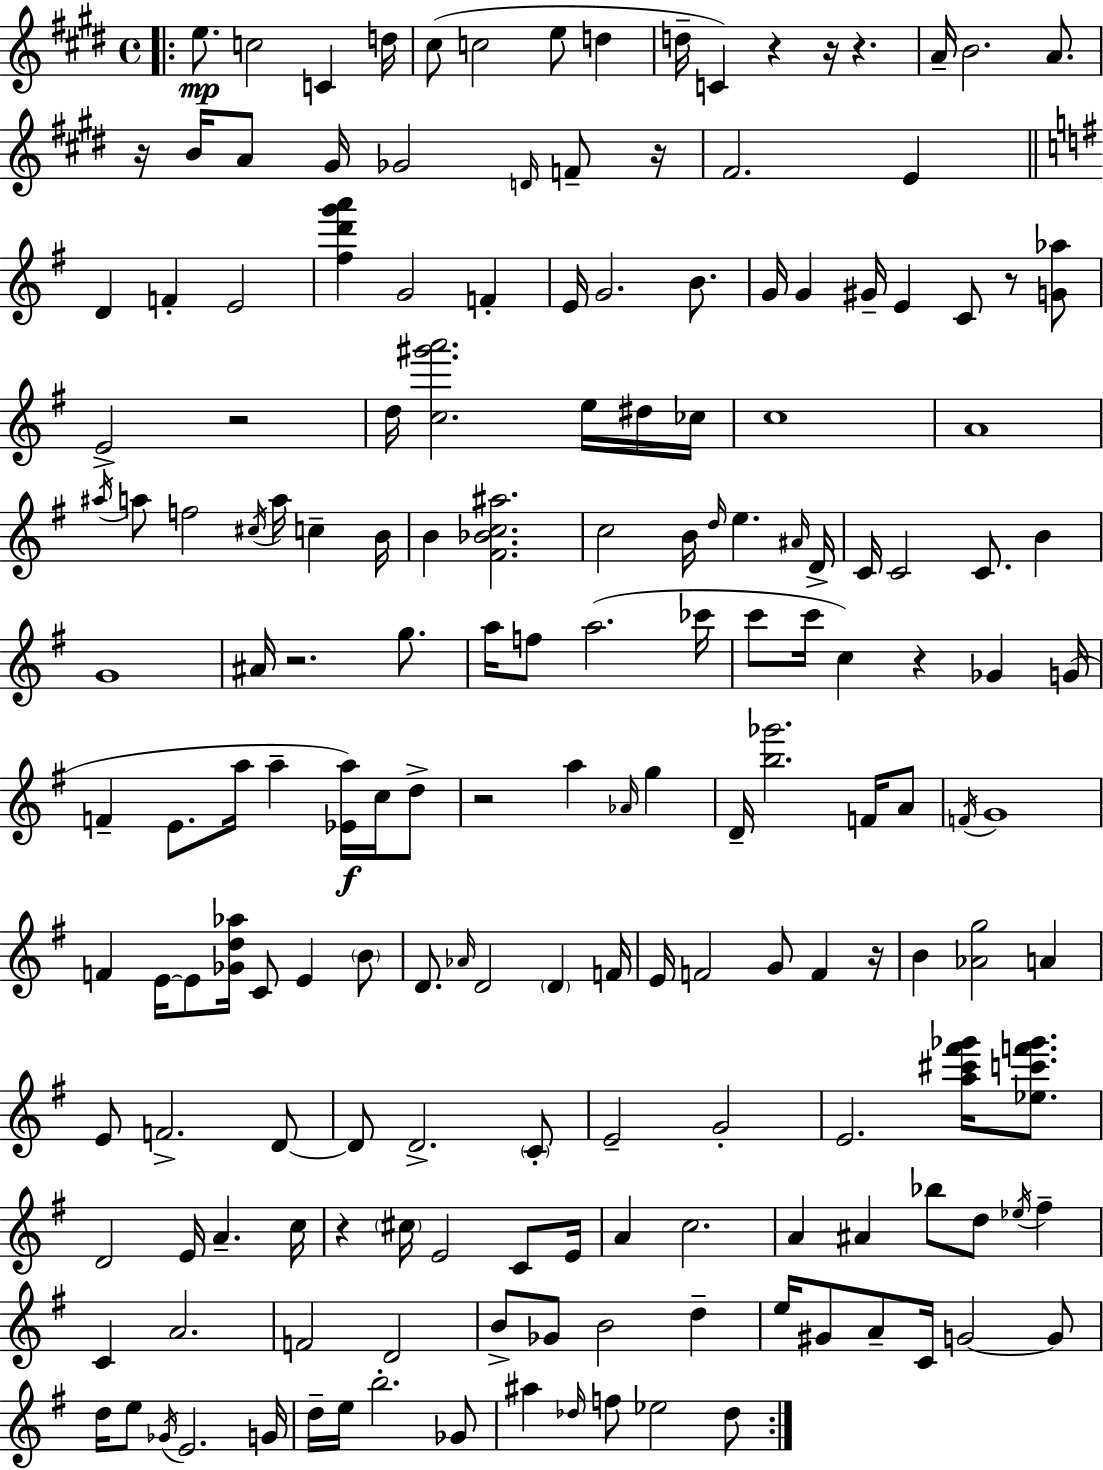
{
  \clef treble
  \time 4/4
  \defaultTimeSignature
  \key e \major
  \repeat volta 2 { \bar ".|:" e''8.\mp c''2 c'4 d''16 | cis''8( c''2 e''8 d''4 | d''16-- c'4) r4 r16 r4. | a'16-- b'2. a'8. | \break r16 b'16 a'8 gis'16 ges'2 \grace { d'16 } f'8-- r16 | fis'2. e'4 | \bar "||" \break \key g \major d'4 f'4-. e'2 | <fis'' d''' g''' a'''>4 g'2 f'4-. | e'16 g'2. b'8. | g'16 g'4 gis'16-- e'4 c'8 r8 <g' aes''>8 | \break e'2-> r2 | d''16 <c'' gis''' a'''>2. e''16 dis''16 ces''16 | c''1 | a'1 | \break \acciaccatura { ais''16 } a''8 f''2 \acciaccatura { cis''16 } a''16 c''4-- b'16 | b'4 <fis' bes' c'' ais''>2. | c''2 b'16 \grace { d''16 } e''4. \grace { ais'16 } d'16-> | c'16 c'2 c'8. b'4 | \break g'1 | ais'16 r2. g''8. | a''16 f''8 a''2.( ces'''16 | c'''8 c'''16 c''4) r4 ges'4 g'16( | \break f'4-- e'8. a''16 a''4-- <ees' a''>16\f) c''16 d''8-> | r2 a''4 \grace { aes'16 } g''4 | d'16-- <b'' ges'''>2. f'16 a'8 | \acciaccatura { f'16 } g'1 | \break f'4 e'16~ e'8 <ges' d'' aes''>16 c'8 e'4 \parenthesize b'8 | d'8. \grace { aes'16 } d'2 \parenthesize d'4 f'16 | e'16 f'2 g'8 f'4 r16 | b'4 <aes' g''>2 a'4 | \break e'8 f'2.-> d'8~ | d'8 d'2.-> \parenthesize c'8-. | e'2-- g'2-. | e'2. <a'' cis''' fis''' ges'''>16 <ees'' c''' f''' ges'''>8. | \break d'2 e'16 a'4.-- c''16 | r4 \parenthesize cis''16 e'2 c'8 e'16 | a'4 c''2. | a'4 ais'4 bes''8 d''8 \acciaccatura { ees''16 } fis''4-- | \break c'4 a'2. | f'2 d'2 | b'8-> ges'8 b'2 d''4-- | e''16 gis'8 a'8-- c'16 g'2~ g'8 | \break d''16 e''8 \acciaccatura { ges'16 } e'2. g'16 | d''16-- e''16 b''2.-. ges'8 | ais''4 \grace { des''16 } f''8 ees''2 des''8 | }
}